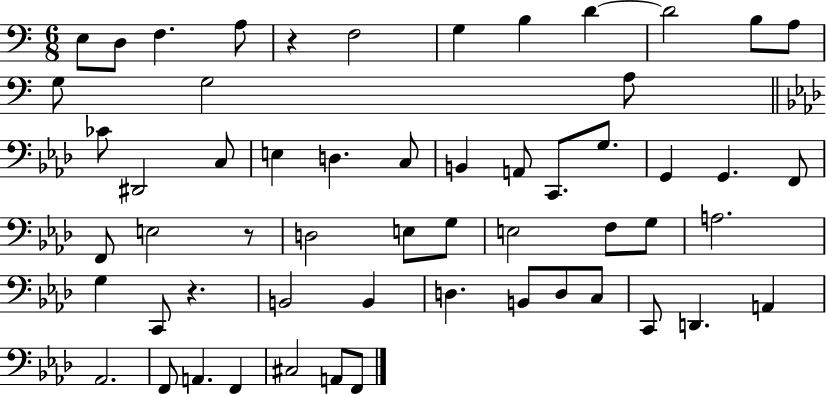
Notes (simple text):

E3/e D3/e F3/q. A3/e R/q F3/h G3/q B3/q D4/q D4/h B3/e A3/e G3/e G3/h A3/e Cb4/e D#2/h C3/e E3/q D3/q. C3/e B2/q A2/e C2/e. G3/e. G2/q G2/q. F2/e F2/e E3/h R/e D3/h E3/e G3/e E3/h F3/e G3/e A3/h. G3/q C2/e R/q. B2/h B2/q D3/q. B2/e D3/e C3/e C2/e D2/q. A2/q Ab2/h. F2/e A2/q. F2/q C#3/h A2/e F2/e